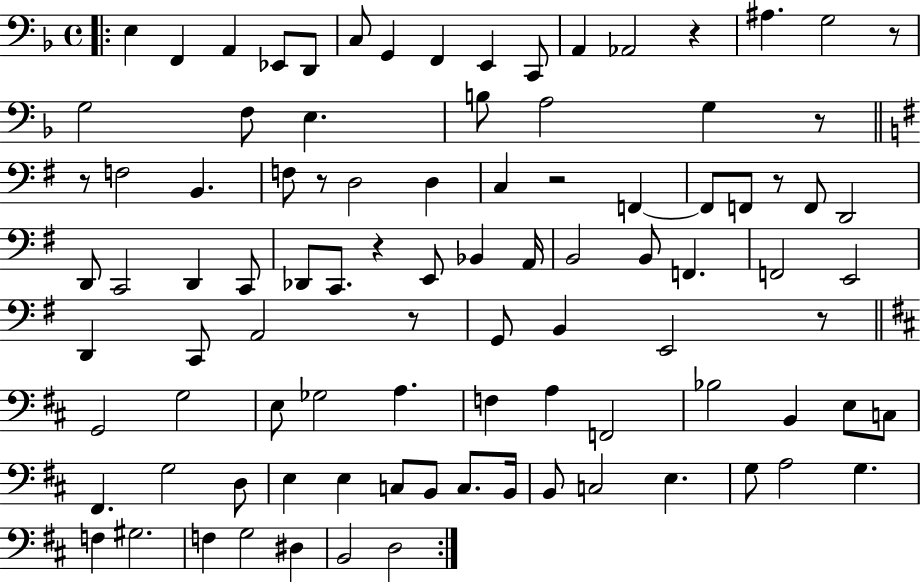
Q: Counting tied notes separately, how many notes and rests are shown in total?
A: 95